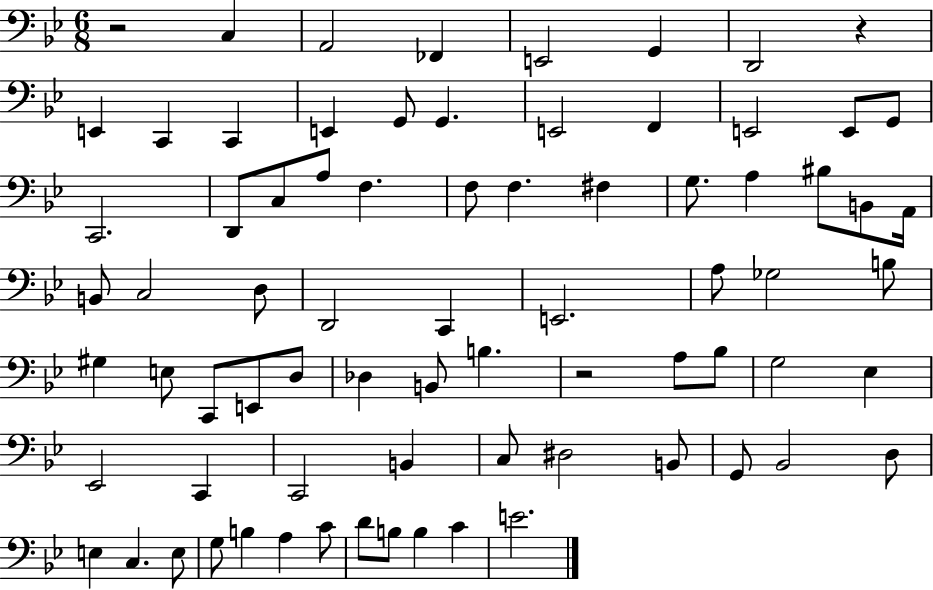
{
  \clef bass
  \numericTimeSignature
  \time 6/8
  \key bes \major
  r2 c4 | a,2 fes,4 | e,2 g,4 | d,2 r4 | \break e,4 c,4 c,4 | e,4 g,8 g,4. | e,2 f,4 | e,2 e,8 g,8 | \break c,2. | d,8 c8 a8 f4. | f8 f4. fis4 | g8. a4 bis8 b,8 a,16 | \break b,8 c2 d8 | d,2 c,4 | e,2. | a8 ges2 b8 | \break gis4 e8 c,8 e,8 d8 | des4 b,8 b4. | r2 a8 bes8 | g2 ees4 | \break ees,2 c,4 | c,2 b,4 | c8 dis2 b,8 | g,8 bes,2 d8 | \break e4 c4. e8 | g8 b4 a4 c'8 | d'8 b8 b4 c'4 | e'2. | \break \bar "|."
}